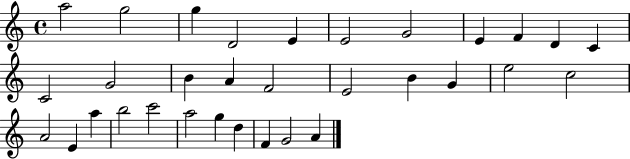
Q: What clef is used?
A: treble